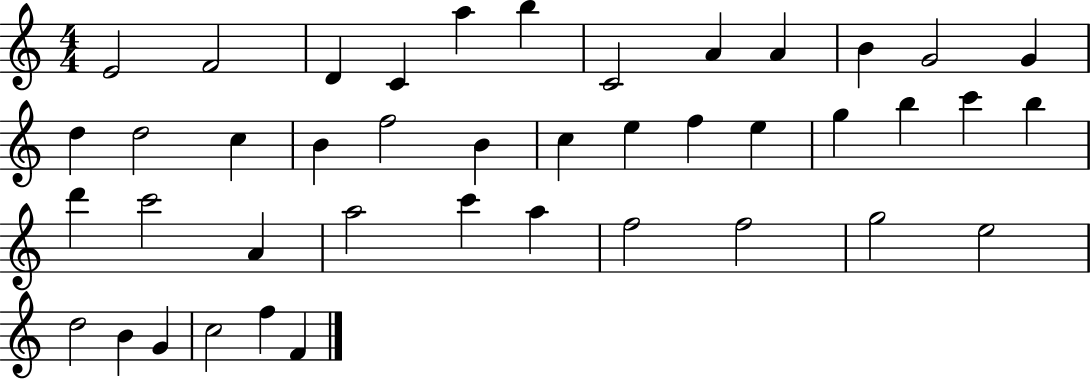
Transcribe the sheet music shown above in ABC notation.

X:1
T:
M:4/4
L:1/8
K:C
E4 F4 | D2 C2 a2 b2 | C4 A2 A2 | B2 G4 G2 |
d2 d4 c2 | B2 f4 B2 | c2 e2 f2 e2 | g2 b2 c'2 b2 |
d'2 c'4 A2 | a4 c'2 a2 | f4 f4 | g4 e4 |
d4 B2 G2 | c4 f2 F2 |]